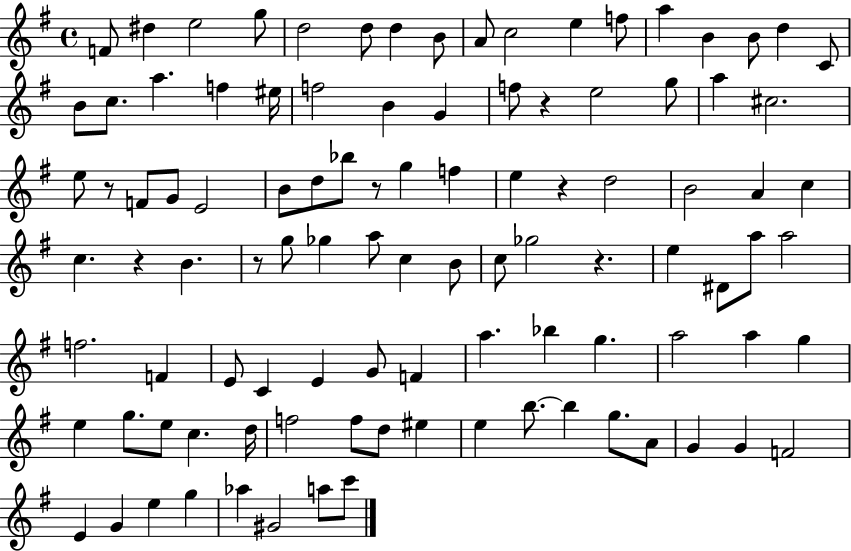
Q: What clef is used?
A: treble